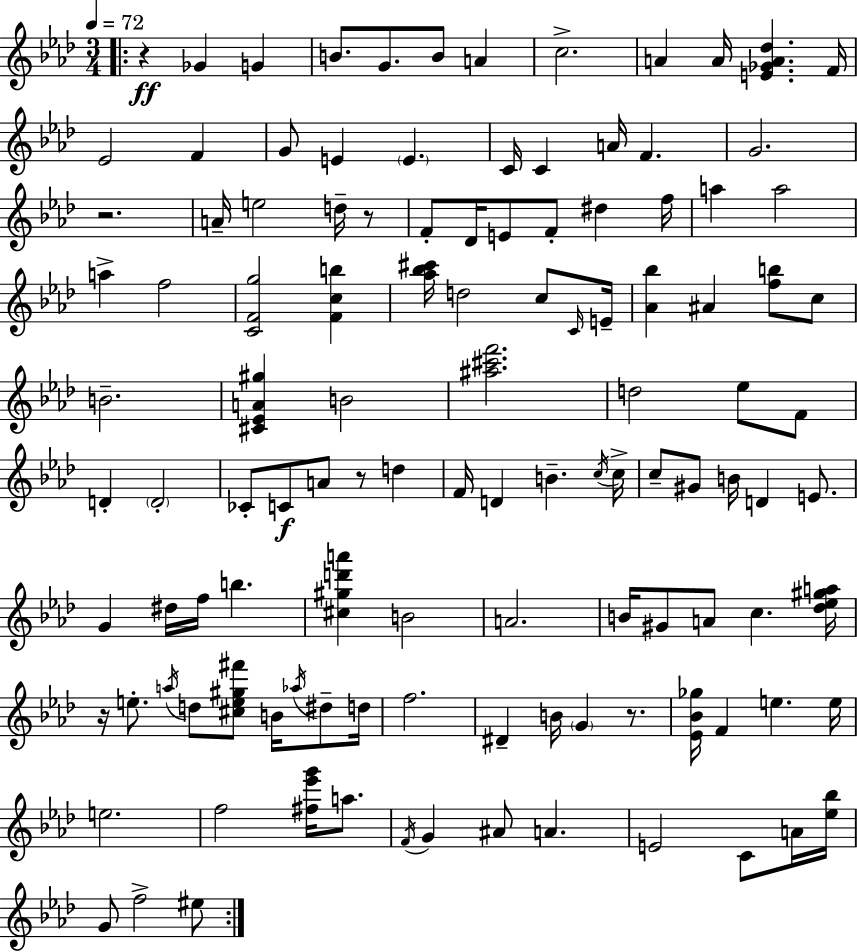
X:1
T:
M:3/4
L:1/8
Q:1/4=72
K:Ab
|: !ff!z2 _G2 =G2 | =B3/2 G3/2 =B =A2 | !accent!c6 | =A2 =A/2 [=E_G=Ad]3 F/2 |
E4 F2 | G =E2 =E3 | C/2 C2 =A/2 F3 | G6 |
z6 | !tenuto!=A/2 =e4 !tenuto!=d/2 z | .F D/2 =E .F ^d2 f/2 | =a2 =a4 |
!accent!=a2 f4 | [CFg]4 [Fc=b]2 | [ab^c']/2 =d4 =c {=C/2} !tenuto!=E/2 | [Ab]2 ^A2 [f=b] c |
!tenuto!=B6 | [^CE=A^g]2 =B4 | [^a^c'f']6 | =d4 e F |
.=D2 .=D4 | ._C !f!=C =A z =d2 | F/2 =D2 !tenuto!=B3 {/c/2} !accent!c/2 | !tenuto!c ^G =B/2 =D2 =E3/2 |
G2 ^d/2 f/2 =b3 | [^c^g=d'=a']2 =B4 | =A6 | =B/2 ^G =A c3 [de^g=a]/2 |
z/2 .=e3/2 {/=a/2} =d [^c=e^g^f'] =B/2 {/_a/2} !tenuto!^d =d/2 | f6 | !tenuto!^D2 =B/2 G2 z3/2 | [EB_g]/2 F2 =e3 =e/2 |
=e6 | f4 [^fe'g']/2 =a3/2 | {/F/2} G2 ^A =A3 | =E4 C =A/2 [_eb]/2 |
G !accent!f4 ^e :|